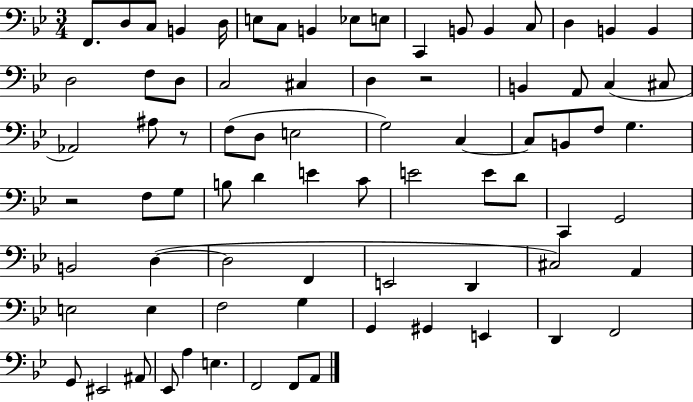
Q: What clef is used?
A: bass